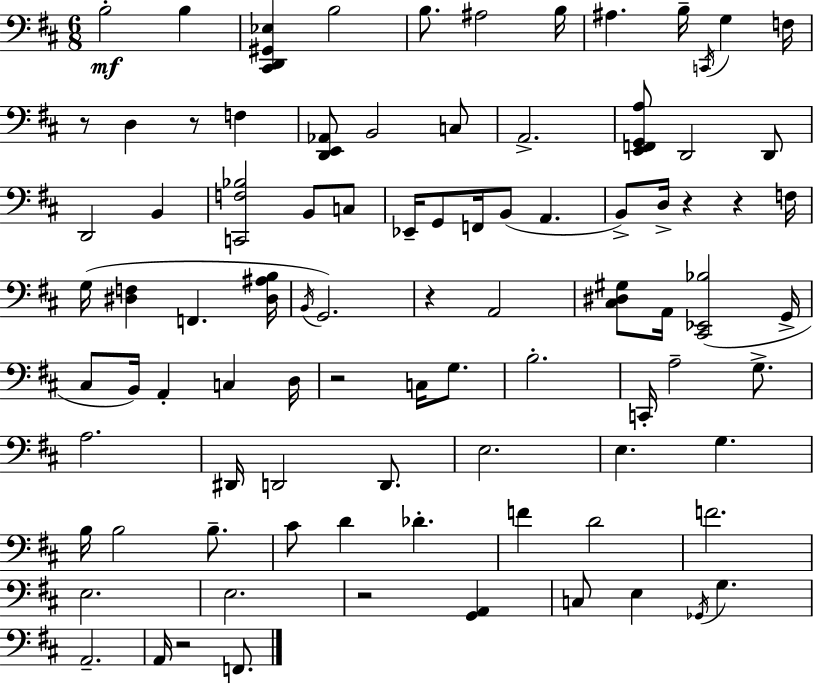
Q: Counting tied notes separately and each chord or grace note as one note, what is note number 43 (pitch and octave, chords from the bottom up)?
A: A2